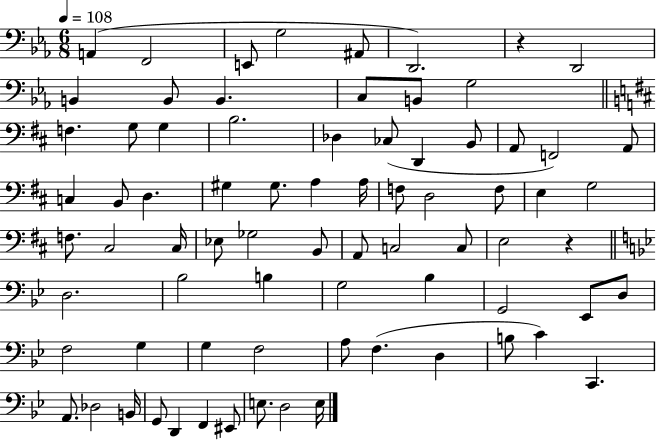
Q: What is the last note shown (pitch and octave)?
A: E3